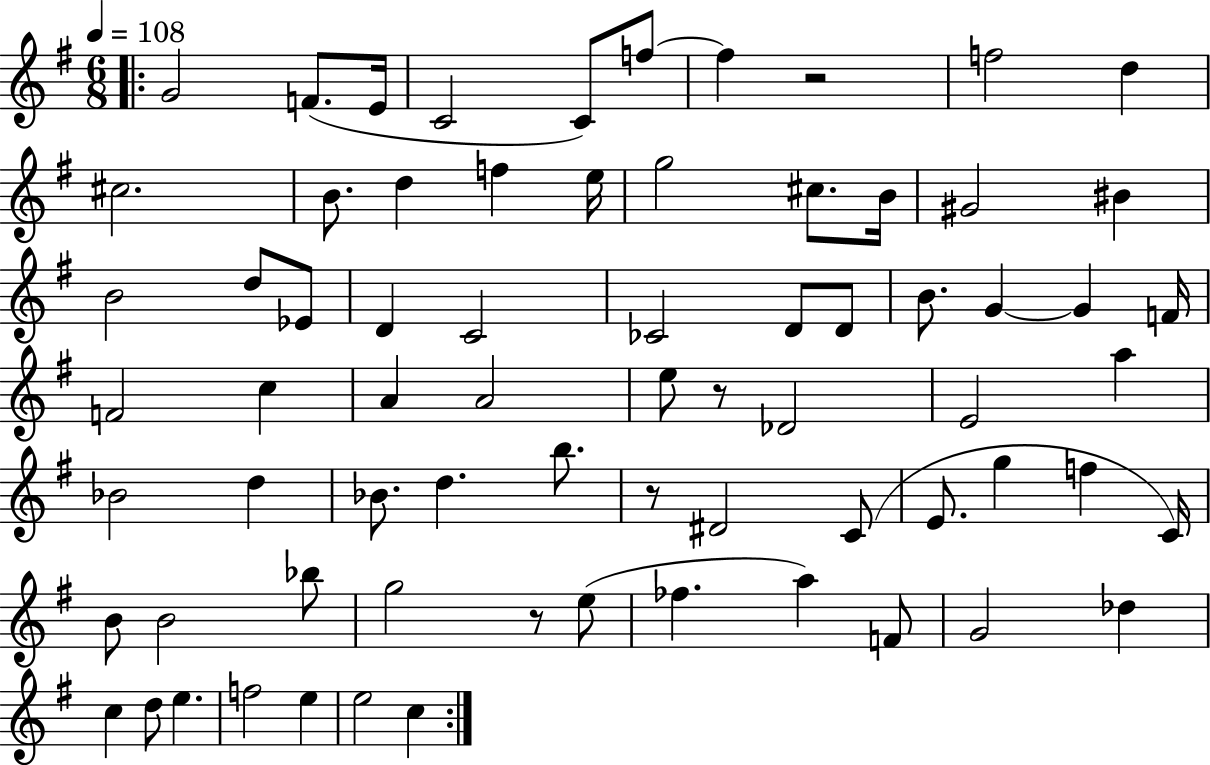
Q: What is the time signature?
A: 6/8